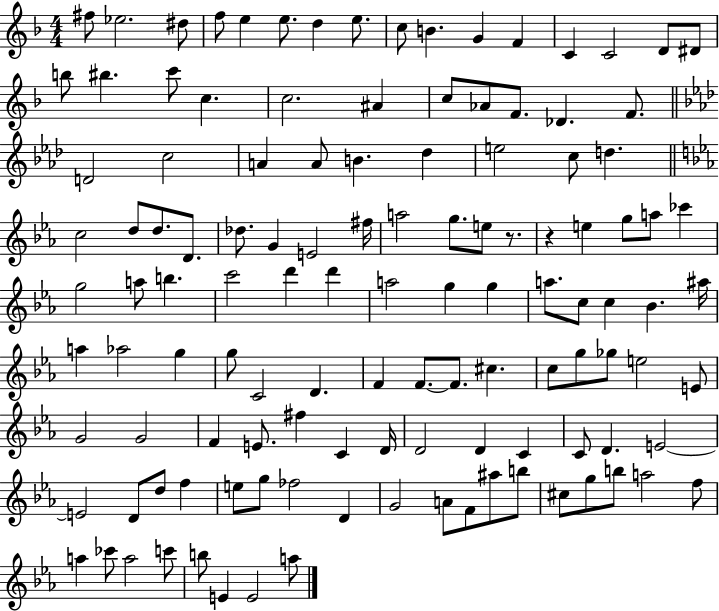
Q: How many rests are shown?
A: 2